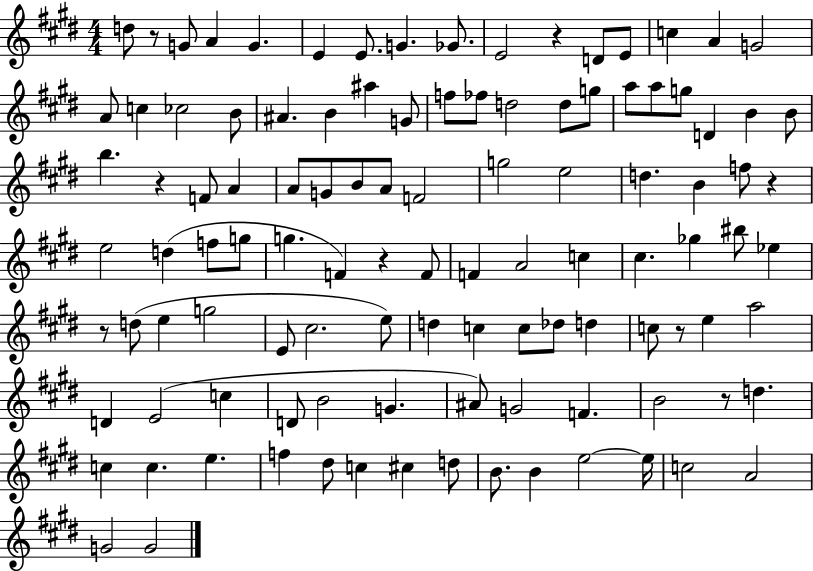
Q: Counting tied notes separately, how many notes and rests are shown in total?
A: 109